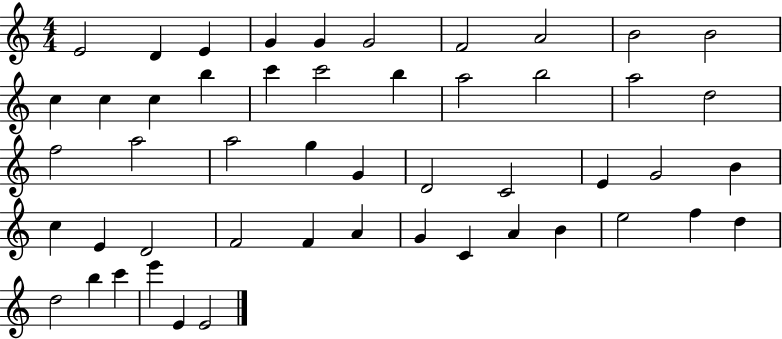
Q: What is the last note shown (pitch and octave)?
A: E4